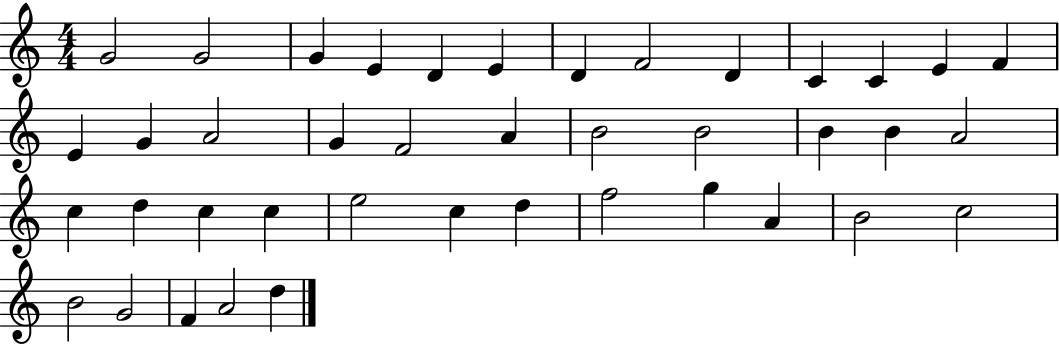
G4/h G4/h G4/q E4/q D4/q E4/q D4/q F4/h D4/q C4/q C4/q E4/q F4/q E4/q G4/q A4/h G4/q F4/h A4/q B4/h B4/h B4/q B4/q A4/h C5/q D5/q C5/q C5/q E5/h C5/q D5/q F5/h G5/q A4/q B4/h C5/h B4/h G4/h F4/q A4/h D5/q